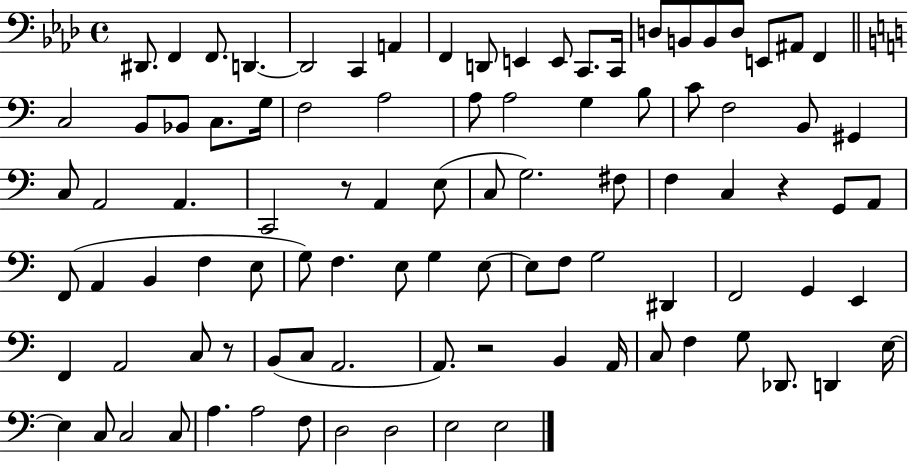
D#2/e. F2/q F2/e. D2/q. D2/h C2/q A2/q F2/q D2/e E2/q E2/e C2/e. C2/s D3/e B2/e B2/e D3/e E2/e A#2/e F2/q C3/h B2/e Bb2/e C3/e. G3/s F3/h A3/h A3/e A3/h G3/q B3/e C4/e F3/h B2/e G#2/q C3/e A2/h A2/q. C2/h R/e A2/q E3/e C3/e G3/h. F#3/e F3/q C3/q R/q G2/e A2/e F2/e A2/q B2/q F3/q E3/e G3/e F3/q. E3/e G3/q E3/e E3/e F3/e G3/h D#2/q F2/h G2/q E2/q F2/q A2/h C3/e R/e B2/e C3/e A2/h. A2/e. R/h B2/q A2/s C3/e F3/q G3/e Db2/e. D2/q E3/s E3/q C3/e C3/h C3/e A3/q. A3/h F3/e D3/h D3/h E3/h E3/h